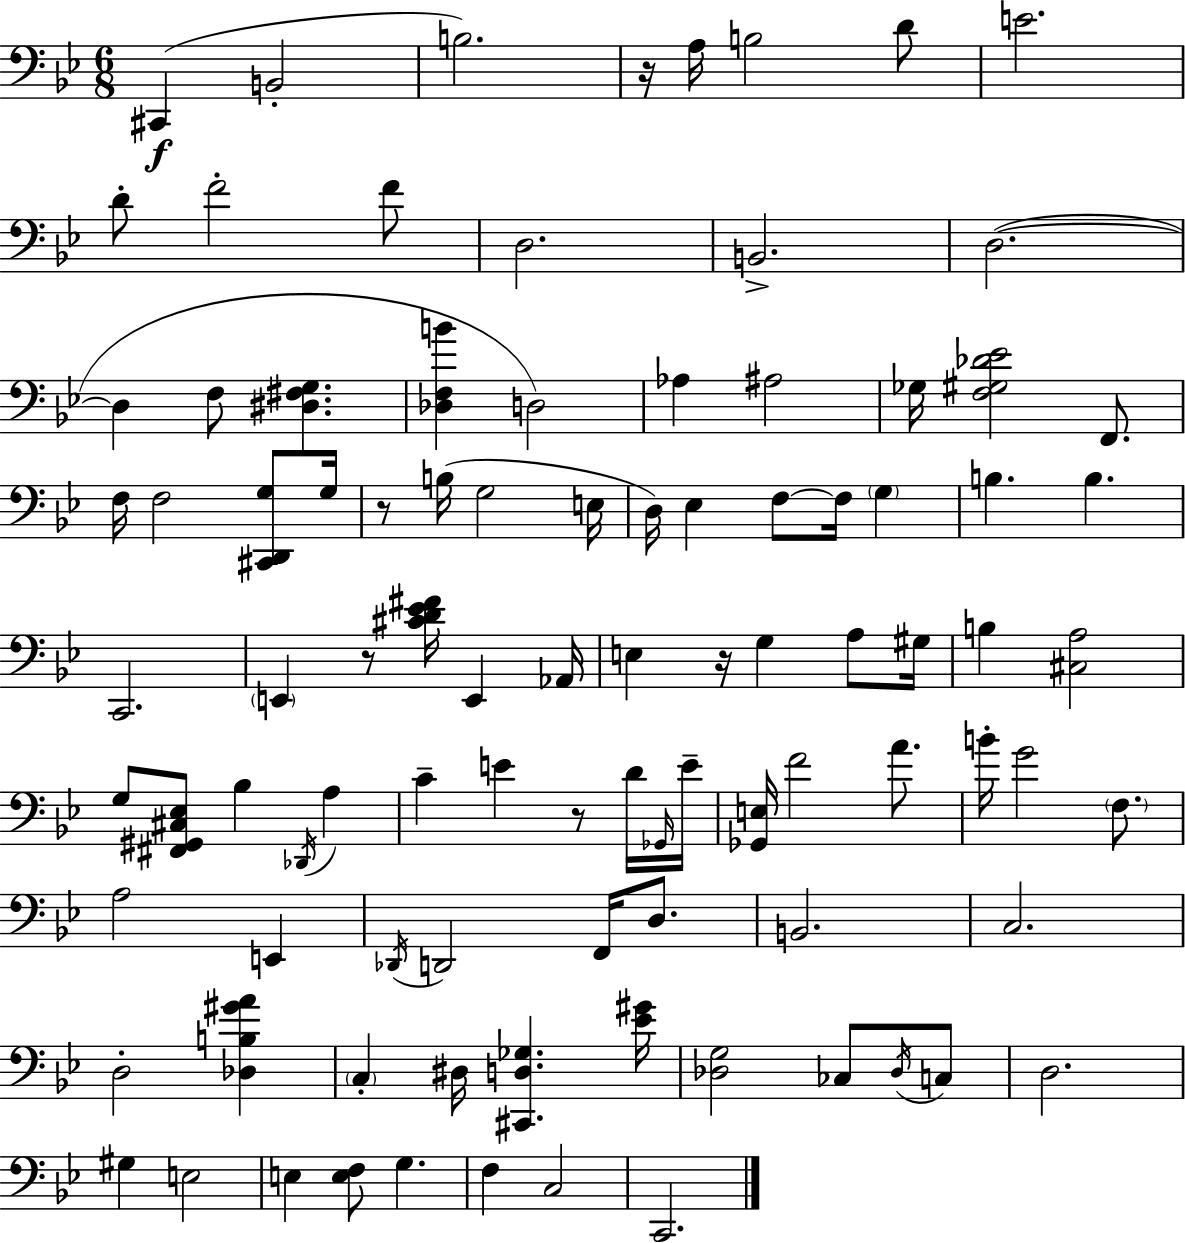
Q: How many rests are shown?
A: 5